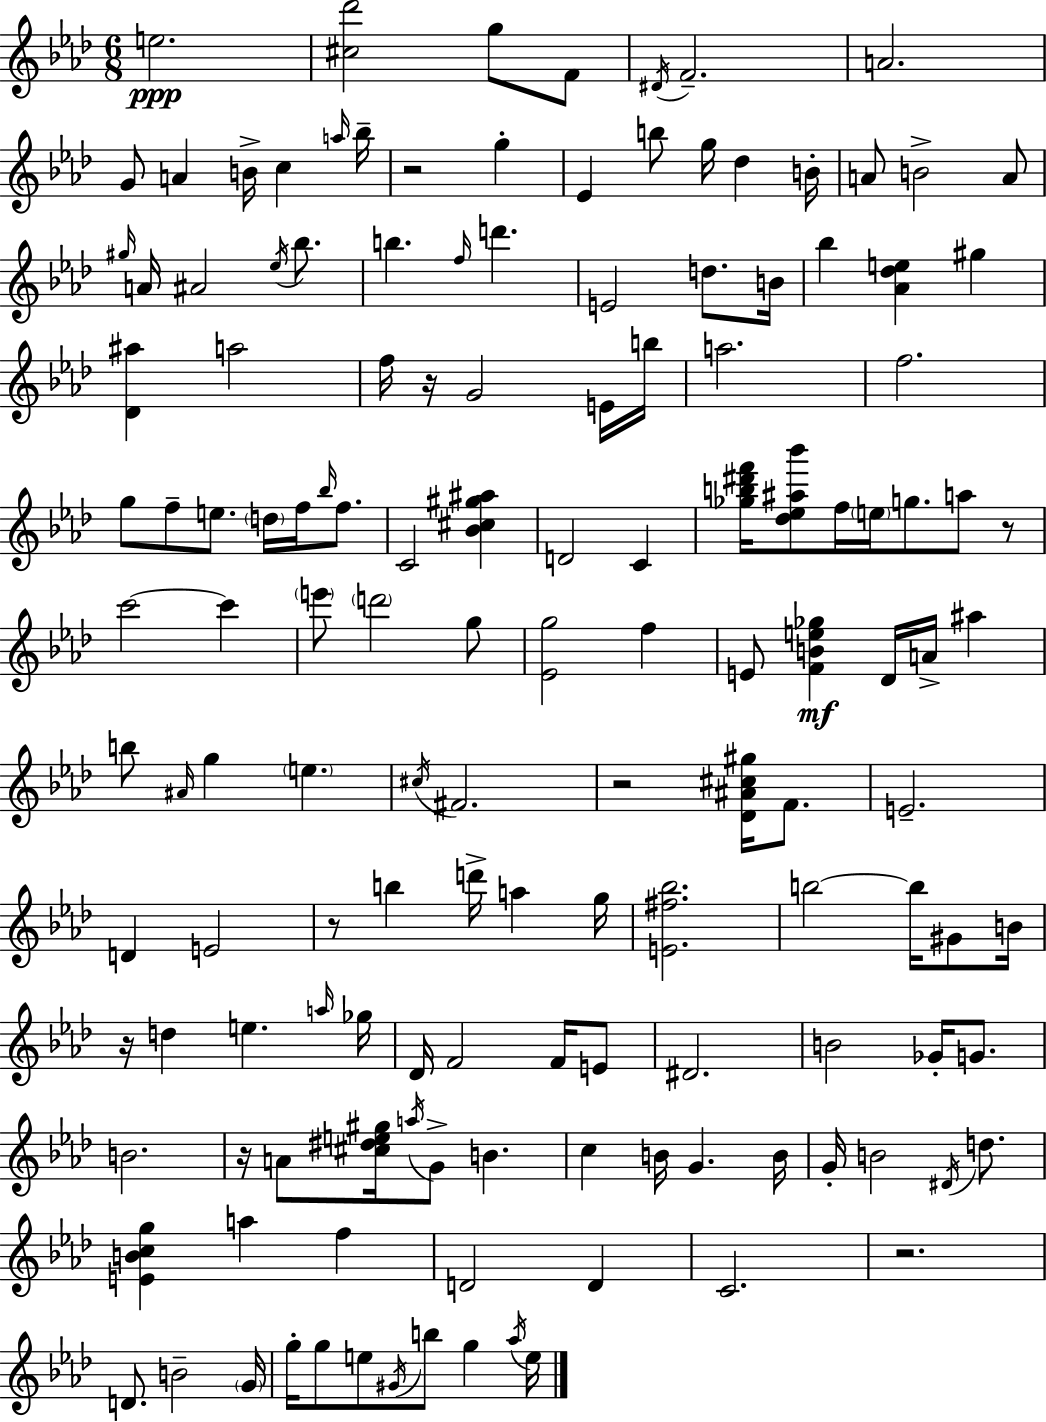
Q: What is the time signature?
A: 6/8